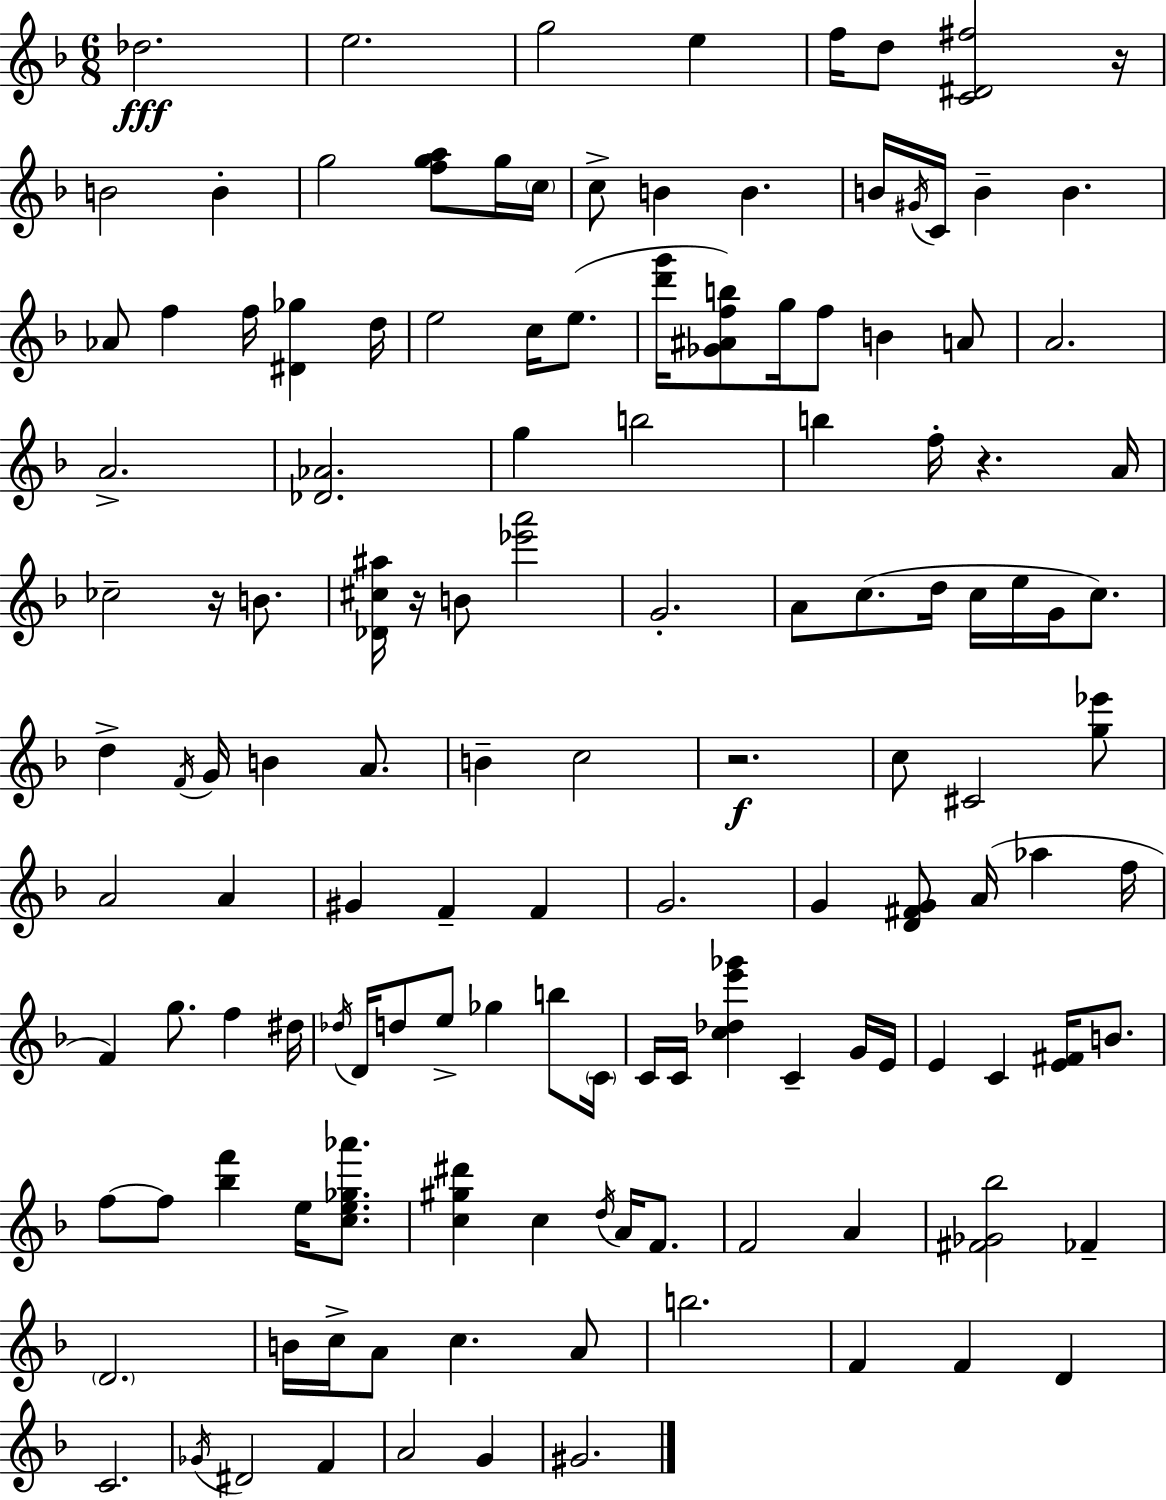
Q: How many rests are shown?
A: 5